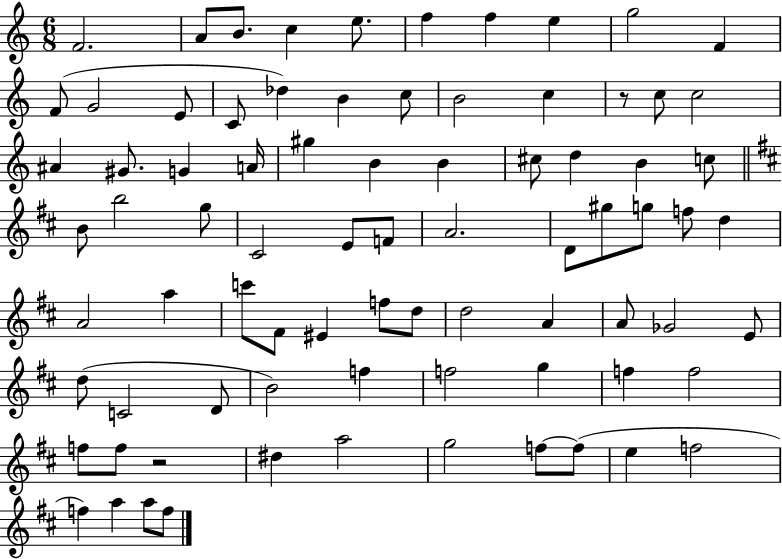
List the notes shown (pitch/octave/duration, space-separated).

F4/h. A4/e B4/e. C5/q E5/e. F5/q F5/q E5/q G5/h F4/q F4/e G4/h E4/e C4/e Db5/q B4/q C5/e B4/h C5/q R/e C5/e C5/h A#4/q G#4/e. G4/q A4/s G#5/q B4/q B4/q C#5/e D5/q B4/q C5/e B4/e B5/h G5/e C#4/h E4/e F4/e A4/h. D4/e G#5/e G5/e F5/e D5/q A4/h A5/q C6/e F#4/e E#4/q F5/e D5/e D5/h A4/q A4/e Gb4/h E4/e D5/e C4/h D4/e B4/h F5/q F5/h G5/q F5/q F5/h F5/e F5/e R/h D#5/q A5/h G5/h F5/e F5/e E5/q F5/h F5/q A5/q A5/e F5/e